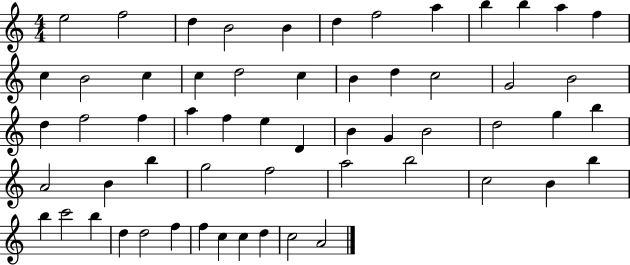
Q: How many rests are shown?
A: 0